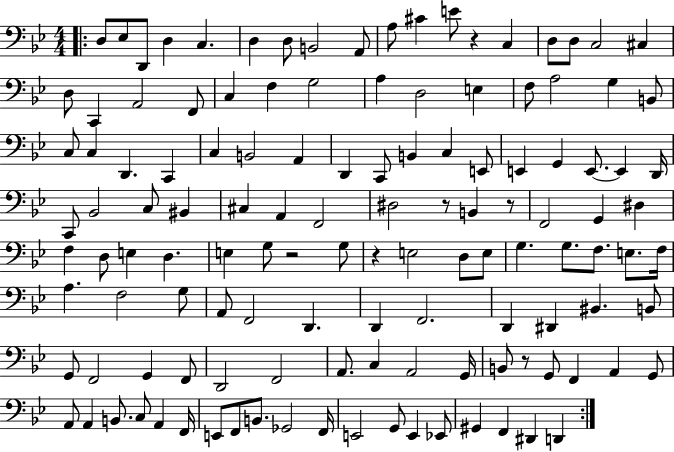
{
  \clef bass
  \numericTimeSignature
  \time 4/4
  \key bes \major
  \repeat volta 2 { \bar ".|:" d8 ees8 d,8 d4 c4. | d4 d8 b,2 a,8 | a8 cis'4 e'8 r4 c4 | d8 d8 c2 cis4 | \break d8 c,4 a,2 f,8 | c4 f4 g2 | a4 d2 e4 | f8 a2 g4 b,8 | \break c8 c4 d,4. c,4 | c4 b,2 a,4 | d,4 c,8 b,4 c4 e,8 | e,4 g,4 e,8.~ e,4 d,16 | \break c,8 bes,2 c8 bis,4 | cis4 a,4 f,2 | dis2 r8 b,4 r8 | f,2 g,4 dis4 | \break f4 d8 e4 d4. | e4 g8 r2 g8 | r4 e2 d8 e8 | g4. g8. f8. e8. f16 | \break a4. f2 g8 | a,8 f,2 d,4. | d,4 f,2. | d,4 dis,4 bis,4. b,8 | \break g,8 f,2 g,4 f,8 | d,2 f,2 | a,8. c4 a,2 g,16 | b,8 r8 g,8 f,4 a,4 g,8 | \break a,8 a,4 b,8. c8 a,4 f,16 | e,8 f,8 b,8. ges,2 f,16 | e,2 g,8 e,4 ees,8 | gis,4 f,4 dis,4 d,4 | \break }
}